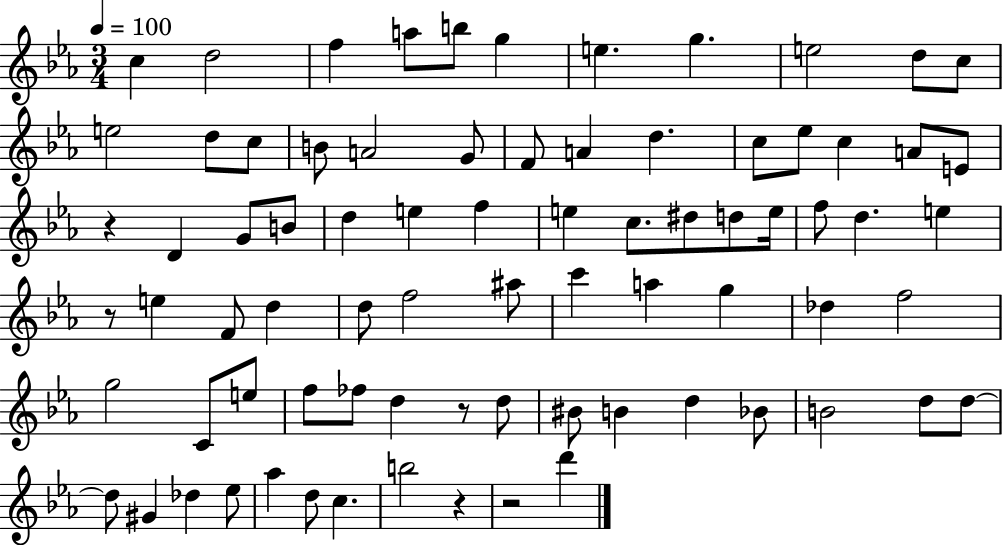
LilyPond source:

{
  \clef treble
  \numericTimeSignature
  \time 3/4
  \key ees \major
  \tempo 4 = 100
  c''4 d''2 | f''4 a''8 b''8 g''4 | e''4. g''4. | e''2 d''8 c''8 | \break e''2 d''8 c''8 | b'8 a'2 g'8 | f'8 a'4 d''4. | c''8 ees''8 c''4 a'8 e'8 | \break r4 d'4 g'8 b'8 | d''4 e''4 f''4 | e''4 c''8. dis''8 d''8 e''16 | f''8 d''4. e''4 | \break r8 e''4 f'8 d''4 | d''8 f''2 ais''8 | c'''4 a''4 g''4 | des''4 f''2 | \break g''2 c'8 e''8 | f''8 fes''8 d''4 r8 d''8 | bis'8 b'4 d''4 bes'8 | b'2 d''8 d''8~ | \break d''8 gis'4 des''4 ees''8 | aes''4 d''8 c''4. | b''2 r4 | r2 d'''4 | \break \bar "|."
}